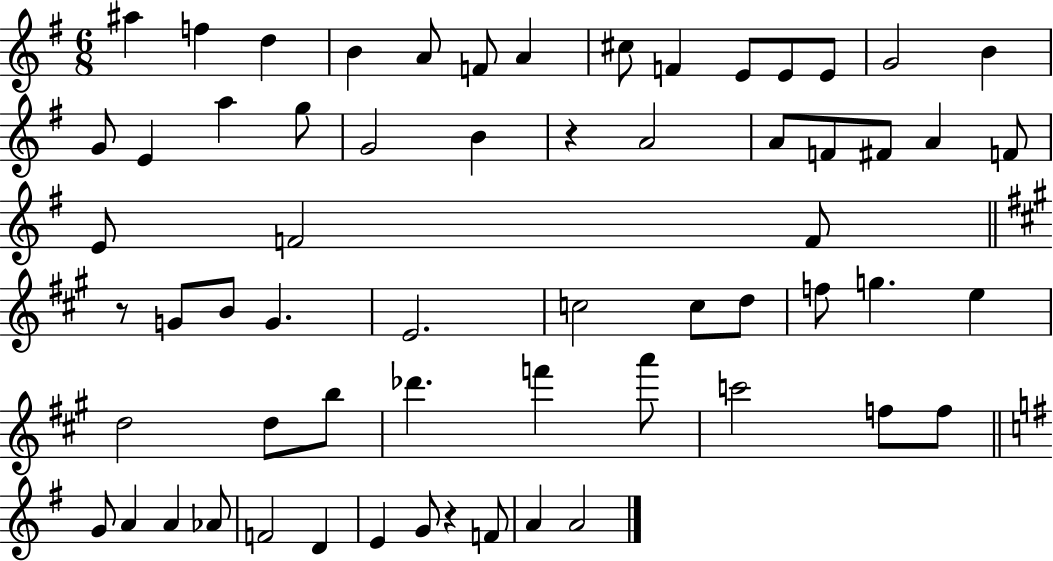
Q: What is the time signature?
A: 6/8